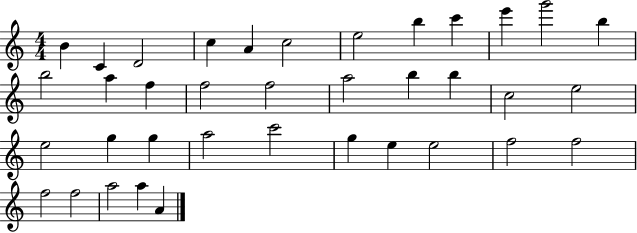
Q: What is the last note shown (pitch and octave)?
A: A4